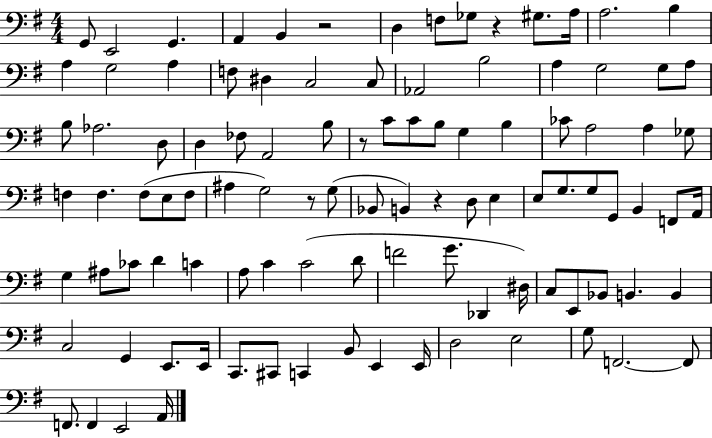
X:1
T:
M:4/4
L:1/8
K:G clef=bass
G,, E,,4 G,,3 | A,,2 B,,2 z4 | D,2 =F, _G, z2 ^G,3/2 A,/2 | A,6 B,2 |
A,2 G,4 A,2 | =F, ^D,2 C,4 C, | _A,,4 B,4 | A,2 G,4 G, A, |
B, _A,6 D, | D,2 _F, A,,4 B, | z C C B, G,2 B,2 | _C A,4 A,2 _G, |
=F,2 =F,3 (=F, E, =F, | ^A,2 G,4) z (G, | _B,, =B,,2) z2 D, E,2 | E, G,3/2 G, G,, B,,2 =F,, A,,/2 |
G,2 ^A, _C D2 =C2 | A, C2 (C4 D | =F4 G3/2 _D,,2 ^D,/2) | C, E,, _B,, =B,,3 =B,,2 |
C,4 G,,2 E,,3/2 E,,/2 | C,,3/2 ^C,, =C,,2 B,, E,,2 E,,/2 | D,4 E,4 | G, =F,,6- =F,, |
=F,,3/2 =F,,2 E,,4 A,,/2 |]